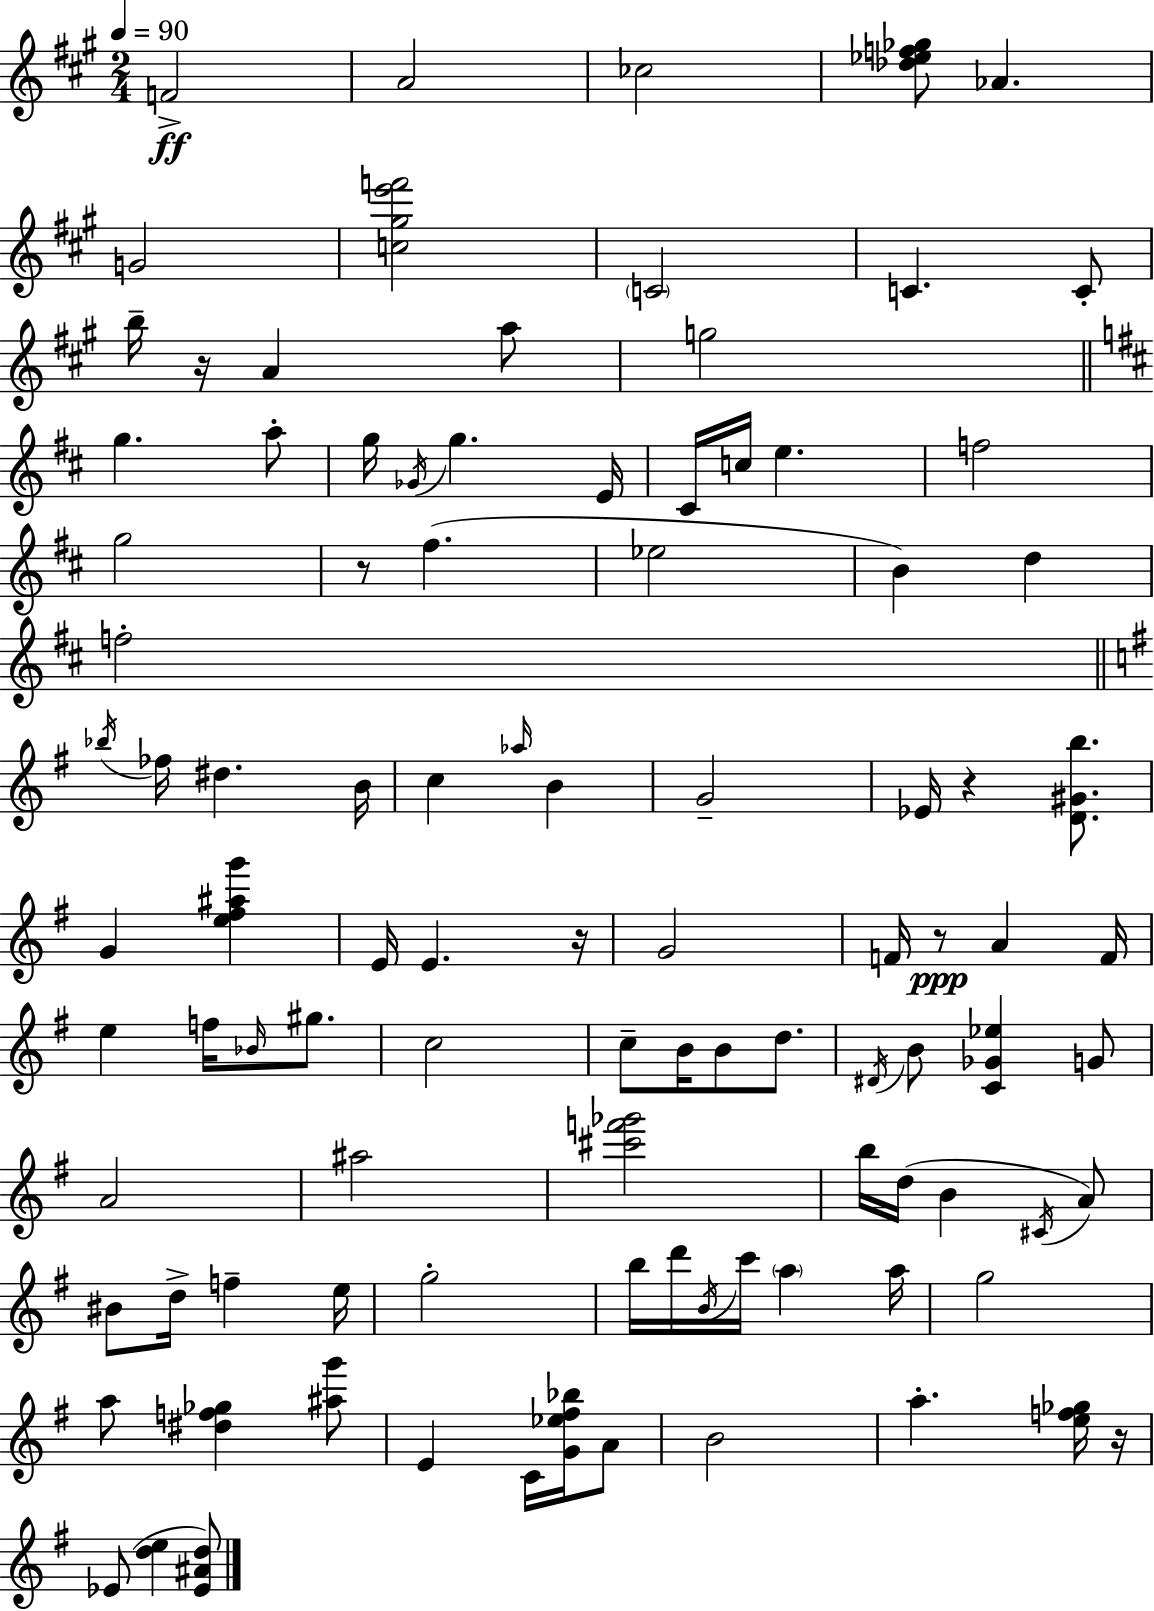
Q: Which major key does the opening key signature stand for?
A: A major